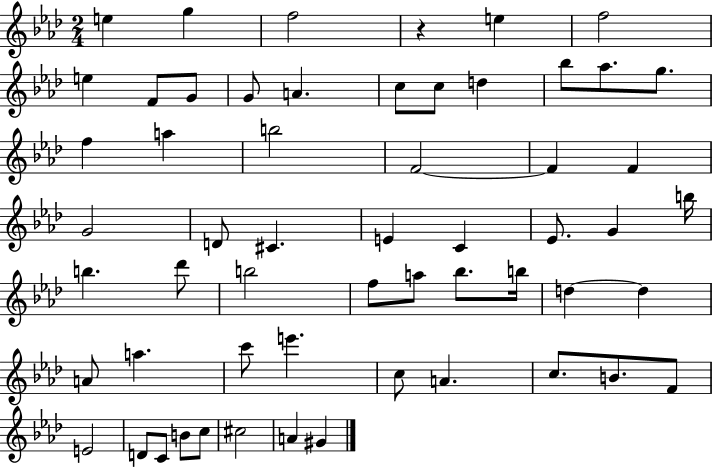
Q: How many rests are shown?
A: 1